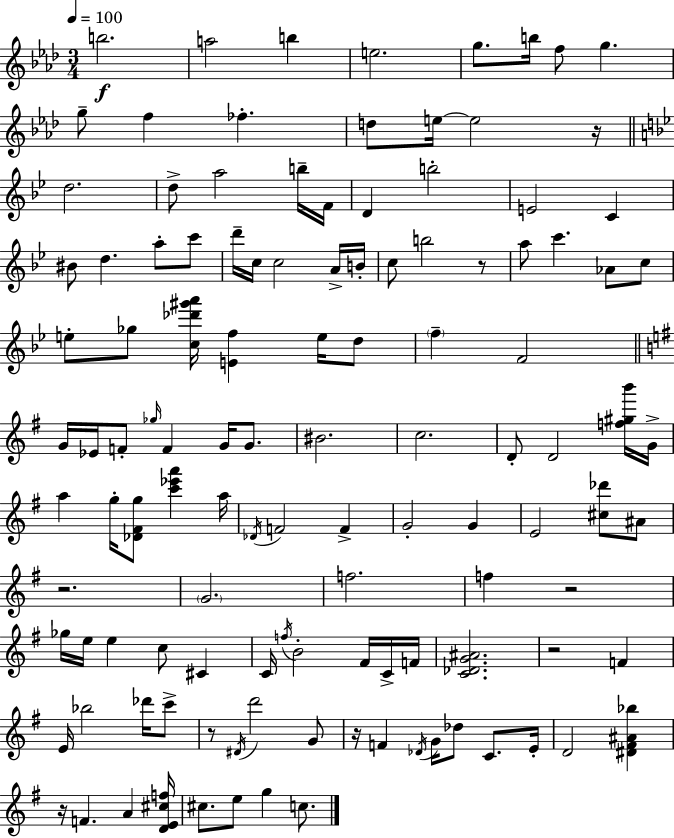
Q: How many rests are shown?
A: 8